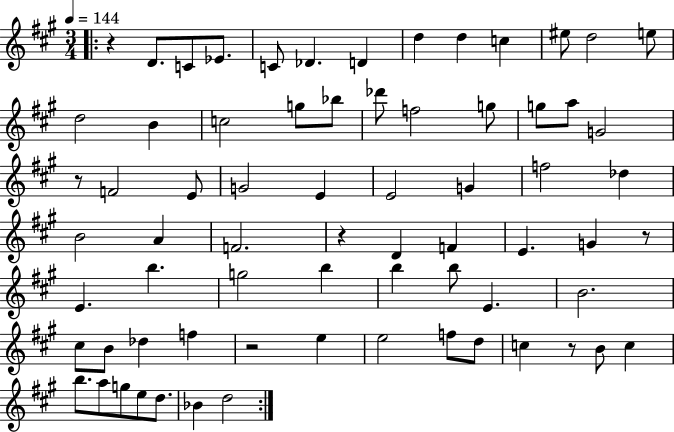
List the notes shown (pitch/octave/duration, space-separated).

R/q D4/e. C4/e Eb4/e. C4/e Db4/q. D4/q D5/q D5/q C5/q E#5/e D5/h E5/e D5/h B4/q C5/h G5/e Bb5/e Db6/e F5/h G5/e G5/e A5/e G4/h R/e F4/h E4/e G4/h E4/q E4/h G4/q F5/h Db5/q B4/h A4/q F4/h. R/q D4/q F4/q E4/q. G4/q R/e E4/q. B5/q. G5/h B5/q B5/q B5/e E4/q. B4/h. C#5/e B4/e Db5/q F5/q R/h E5/q E5/h F5/e D5/e C5/q R/e B4/e C5/q B5/e. A5/e G5/e E5/e D5/e. Bb4/q D5/h